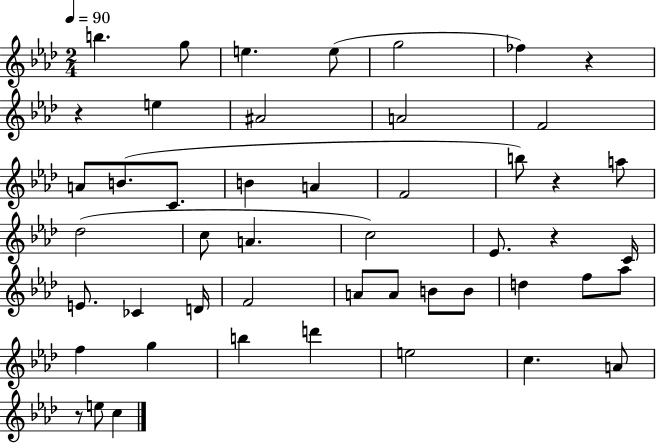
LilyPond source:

{
  \clef treble
  \numericTimeSignature
  \time 2/4
  \key aes \major
  \tempo 4 = 90
  b''4. g''8 | e''4. e''8( | g''2 | fes''4) r4 | \break r4 e''4 | ais'2 | a'2 | f'2 | \break a'8 b'8.( c'8. | b'4 a'4 | f'2 | b''8) r4 a''8 | \break des''2( | c''8 a'4. | c''2) | ees'8. r4 c'16 | \break e'8. ces'4 d'16 | f'2 | a'8 a'8 b'8 b'8 | d''4 f''8 aes''8 | \break f''4 g''4 | b''4 d'''4 | e''2 | c''4. a'8 | \break r8 e''8 c''4 | \bar "|."
}